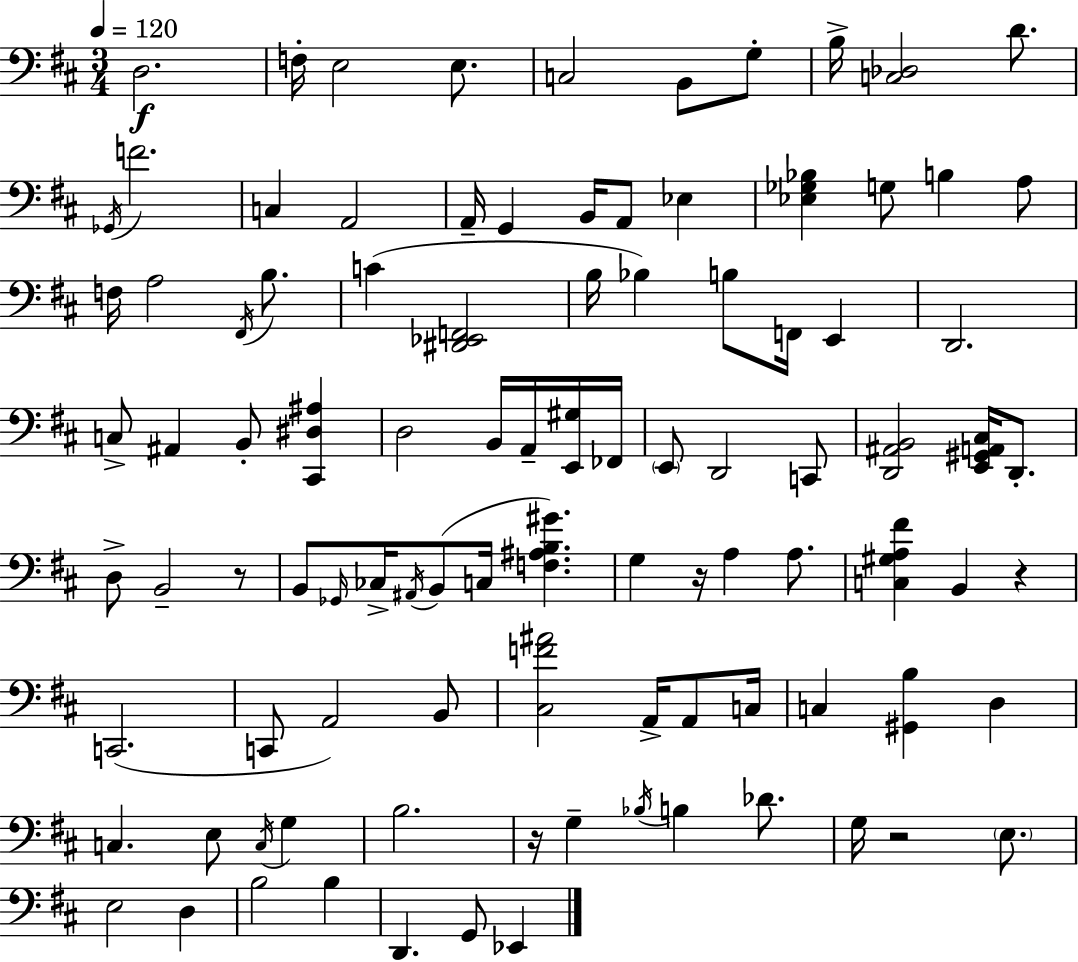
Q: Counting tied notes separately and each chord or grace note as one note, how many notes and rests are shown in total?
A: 98